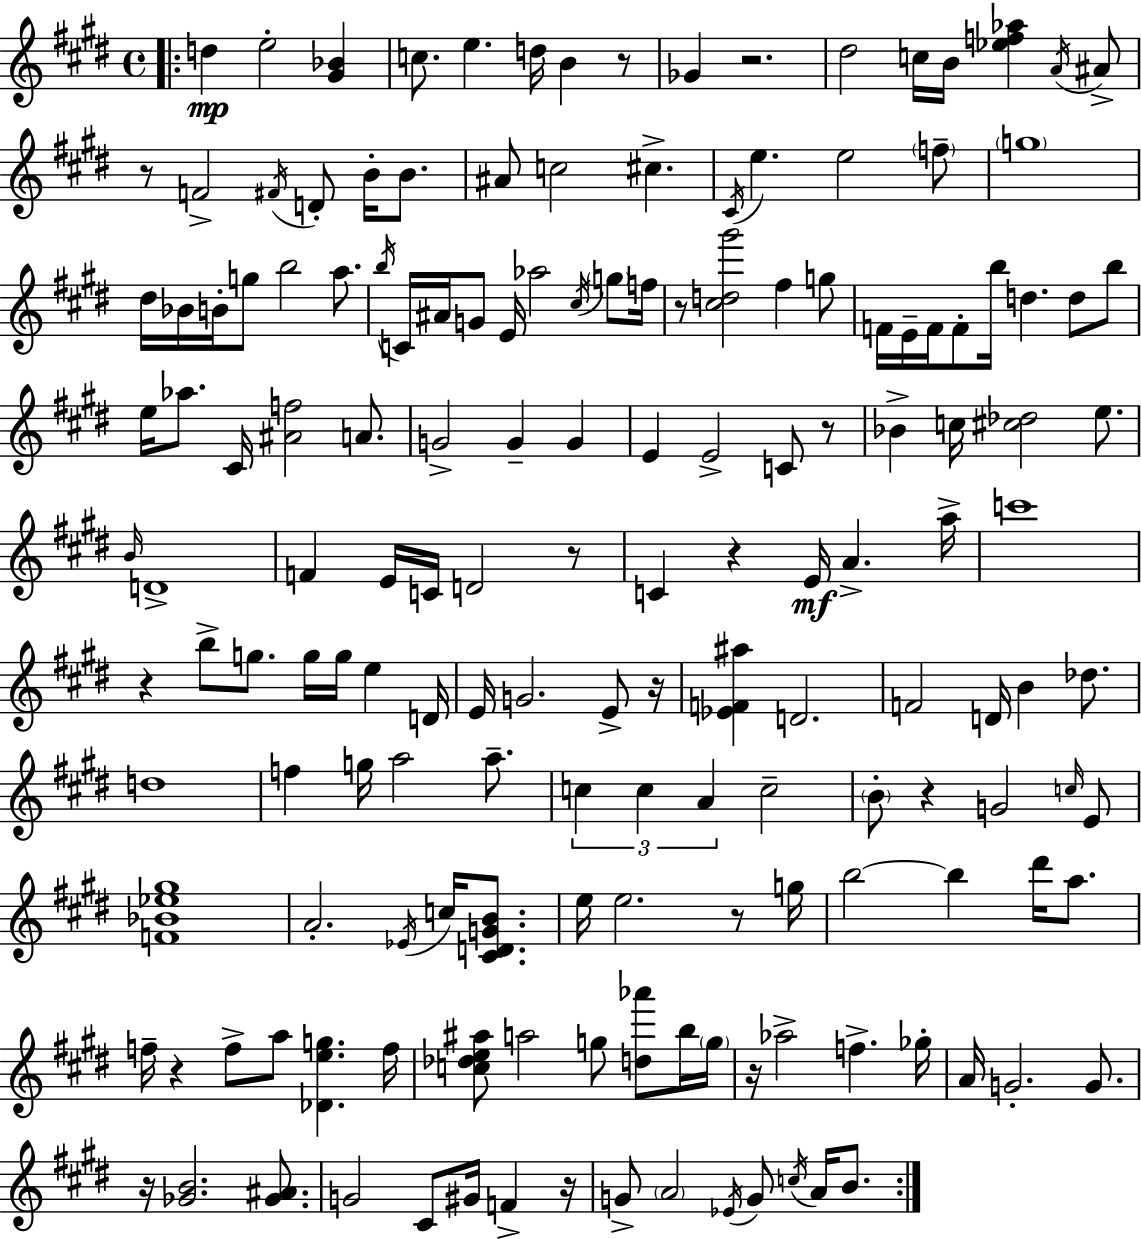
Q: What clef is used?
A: treble